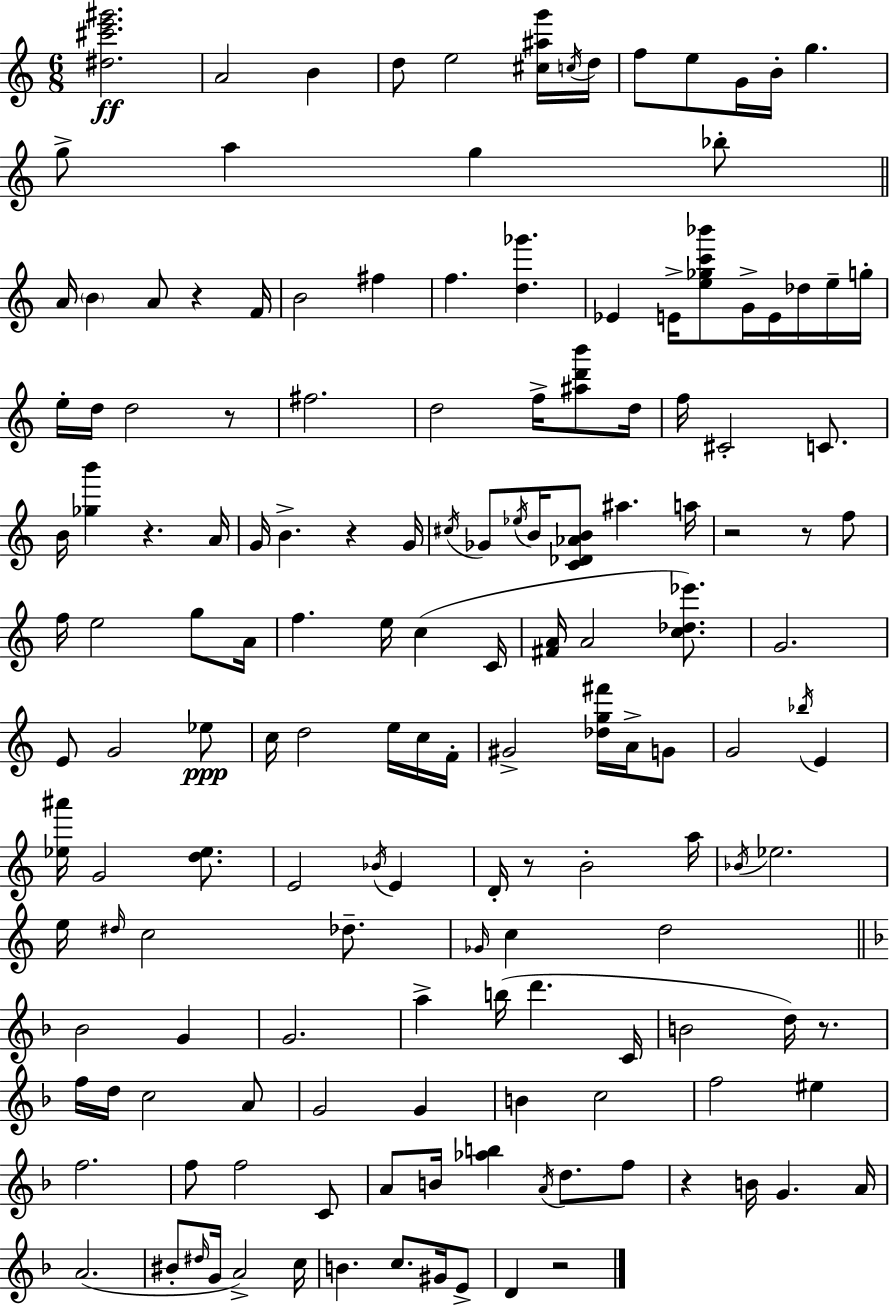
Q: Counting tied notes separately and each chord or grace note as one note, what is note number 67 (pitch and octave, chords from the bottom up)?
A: [F#4,A4]